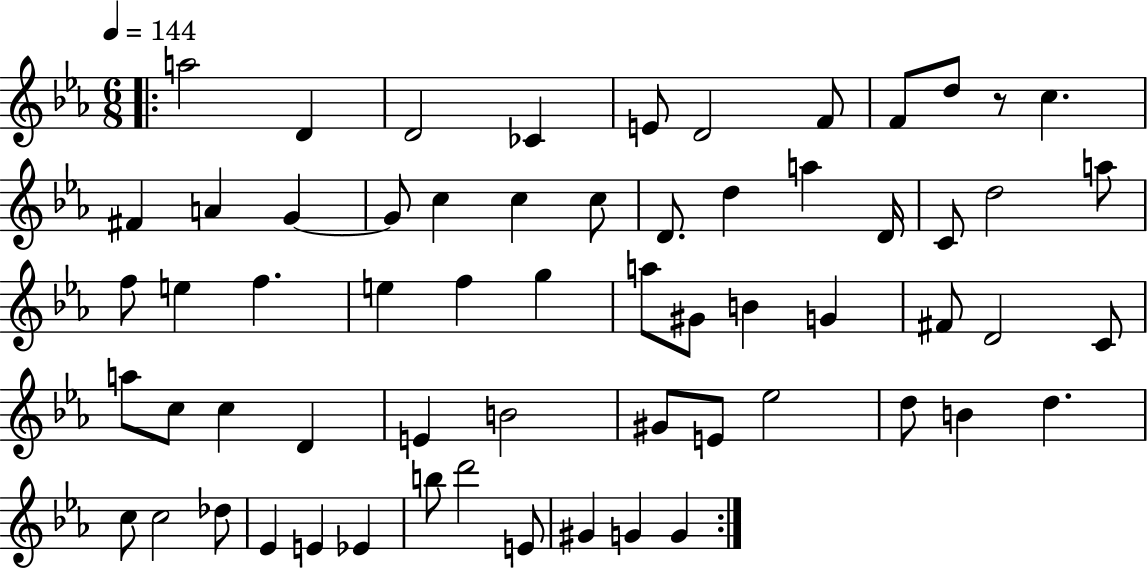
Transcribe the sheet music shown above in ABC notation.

X:1
T:
M:6/8
L:1/8
Q:1/4=144
K:Eb
|: =a4 D2 | D4 _C2 | =E D4 F | F d z c3 |
^F2 =A2 G2- | G c2 c2 c | D3/2 d2 =a2 D/2 | C d4 =a |
f =e2 f3 | =e2 f2 g2 | =a ^G =B2 =G2 | ^F D4 C |
=a c c2 D2 | =E2 =B4 | ^G =E _e4 | d =B2 d3 |
c c4 _d | E2 =E2 _E2 | =b d'4 =E | ^G2 =G2 =G2 :|